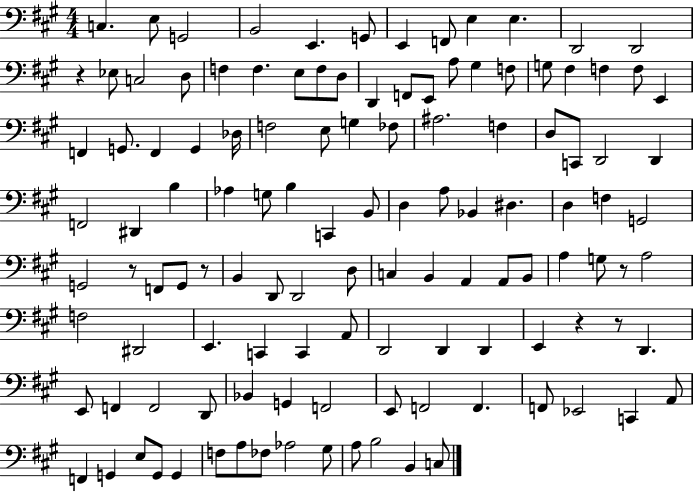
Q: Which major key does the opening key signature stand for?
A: A major